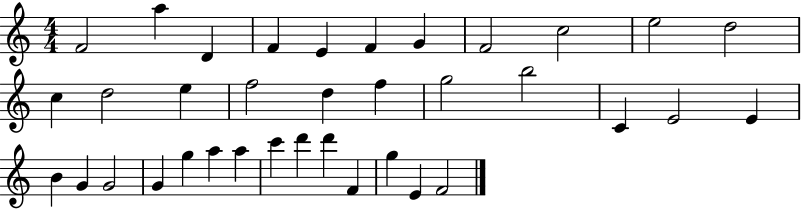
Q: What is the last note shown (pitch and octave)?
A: F4